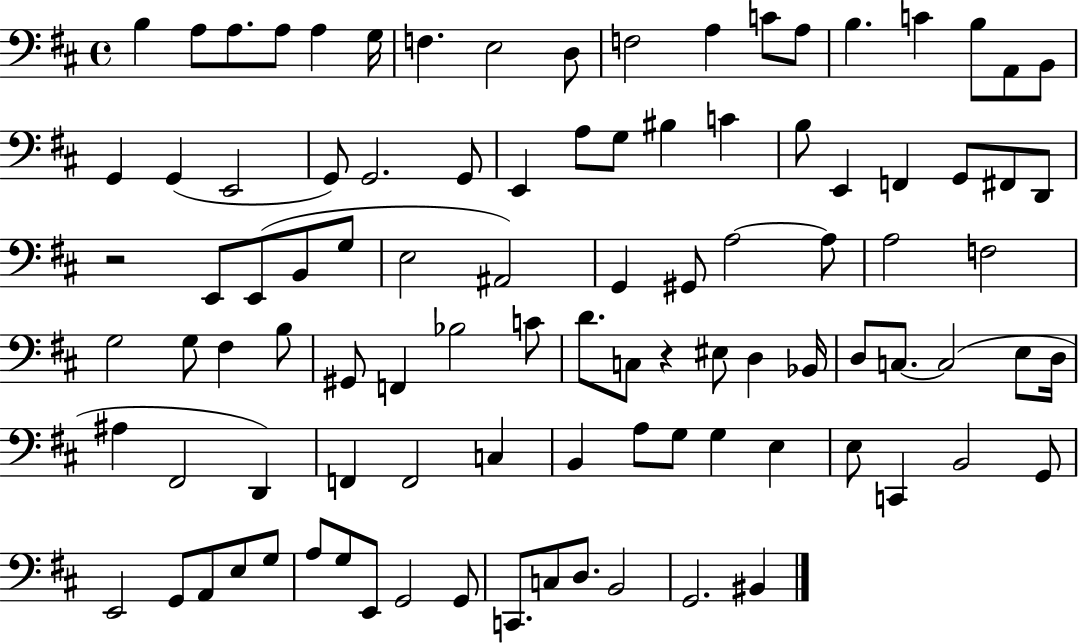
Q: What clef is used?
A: bass